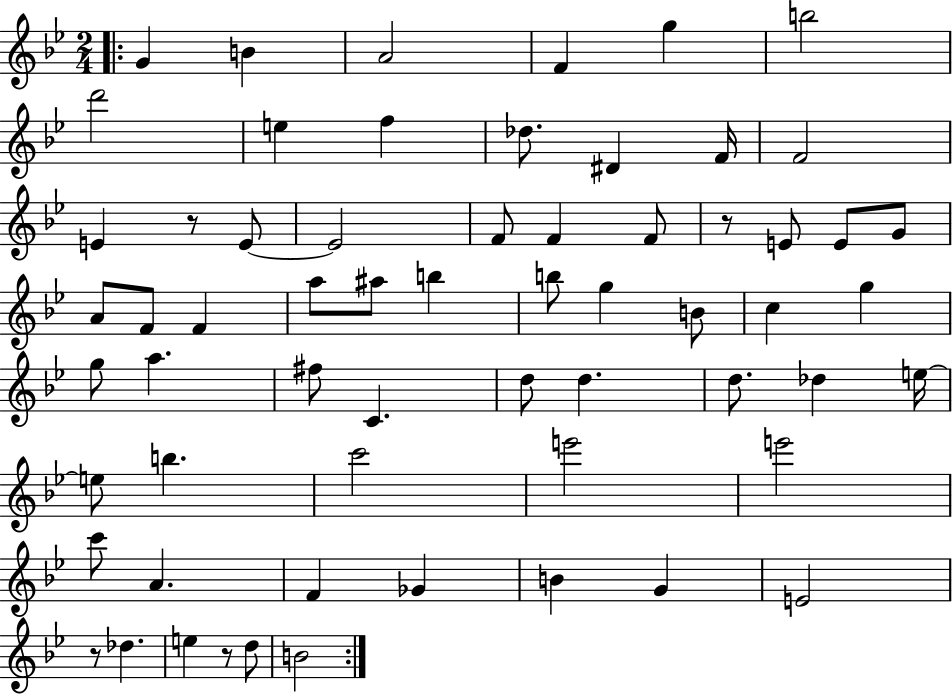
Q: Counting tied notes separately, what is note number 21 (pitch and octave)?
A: E4